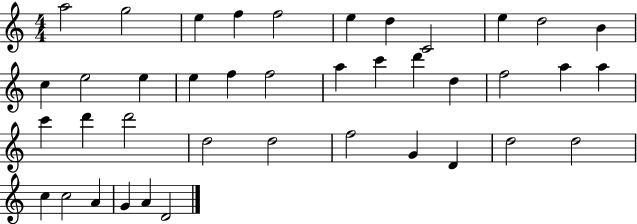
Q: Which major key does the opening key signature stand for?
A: C major